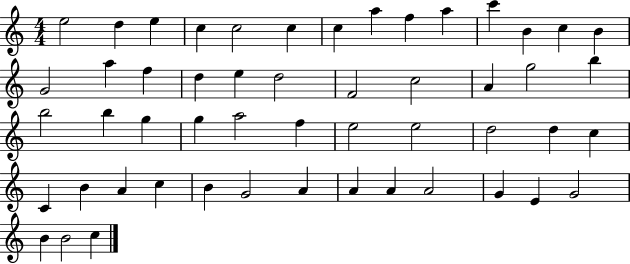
{
  \clef treble
  \numericTimeSignature
  \time 4/4
  \key c \major
  e''2 d''4 e''4 | c''4 c''2 c''4 | c''4 a''4 f''4 a''4 | c'''4 b'4 c''4 b'4 | \break g'2 a''4 f''4 | d''4 e''4 d''2 | f'2 c''2 | a'4 g''2 b''4 | \break b''2 b''4 g''4 | g''4 a''2 f''4 | e''2 e''2 | d''2 d''4 c''4 | \break c'4 b'4 a'4 c''4 | b'4 g'2 a'4 | a'4 a'4 a'2 | g'4 e'4 g'2 | \break b'4 b'2 c''4 | \bar "|."
}